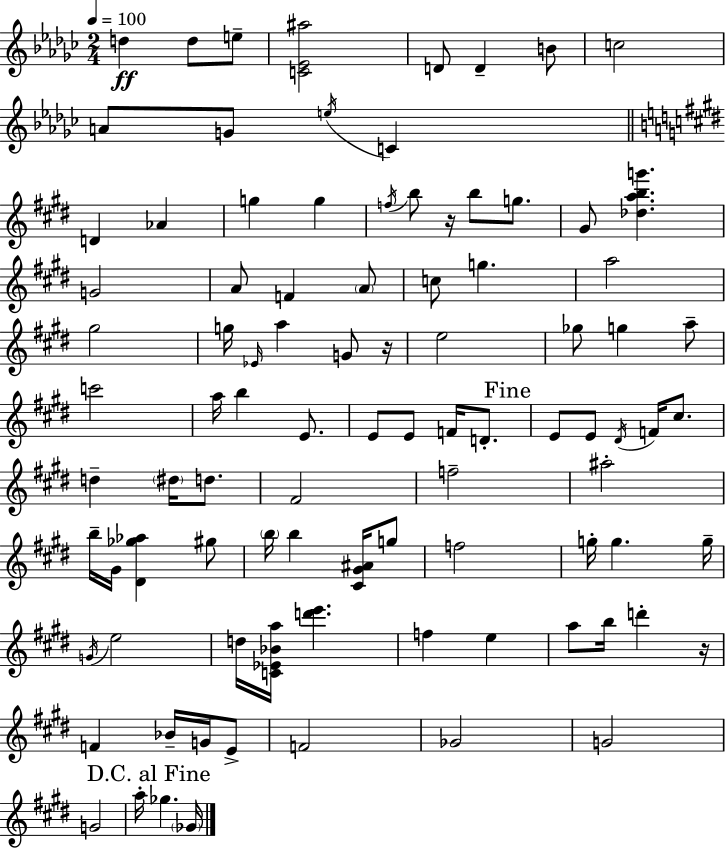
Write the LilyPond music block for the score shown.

{
  \clef treble
  \numericTimeSignature
  \time 2/4
  \key ees \minor
  \tempo 4 = 100
  d''4\ff d''8 e''8-- | <c' ees' ais''>2 | d'8 d'4-- b'8 | c''2 | \break a'8 g'8 \acciaccatura { e''16 } c'4 | \bar "||" \break \key e \major d'4 aes'4 | g''4 g''4 | \acciaccatura { f''16 } b''8 r16 b''8 g''8. | gis'8 <des'' a'' b'' g'''>4. | \break g'2 | a'8 f'4 \parenthesize a'8 | c''8 g''4. | a''2 | \break gis''2 | g''16 \grace { ees'16 } a''4 g'8 r16 | e''2 | ges''8 g''4 a''8-- | \break c'''2 | a''16 b''4 e'8. | e'8 e'8 f'16 d'8.-. | \once \override Score.RehearsalMark.break-visibility = #begin-of-line-invisible \once \override Score.RehearsalMark.self-alignment-X = #RIGHT \mark "Fine" e'8 e'8 \acciaccatura { dis'16 } f'16 cis''8. | \break d''4-- \parenthesize dis''16 d''8. | fis'2 | f''2-- | ais''2-. | \break b''16-- gis'16 <dis' ges'' aes''>4 gis''8 | \parenthesize b''16 b''4 <cis' gis' ais'>16 g''8 | f''2 | g''16-. g''4. g''16-- | \break \acciaccatura { g'16 } e''2 | d''16 <c' ees' bes' a''>16 <d''' e'''>4. | f''4 e''4 | a''8 b''16 d'''4-. r16 | \break f'4 bes'16-- g'16 e'8-> | f'2 | ges'2 | g'2 | \break g'2 | a''16-. ges''4. \parenthesize ges'16 | \once \override Score.RehearsalMark.break-visibility = #begin-of-line-invisible \once \override Score.RehearsalMark.self-alignment-X = #RIGHT \mark "D.C. al Fine" \bar "|."
}